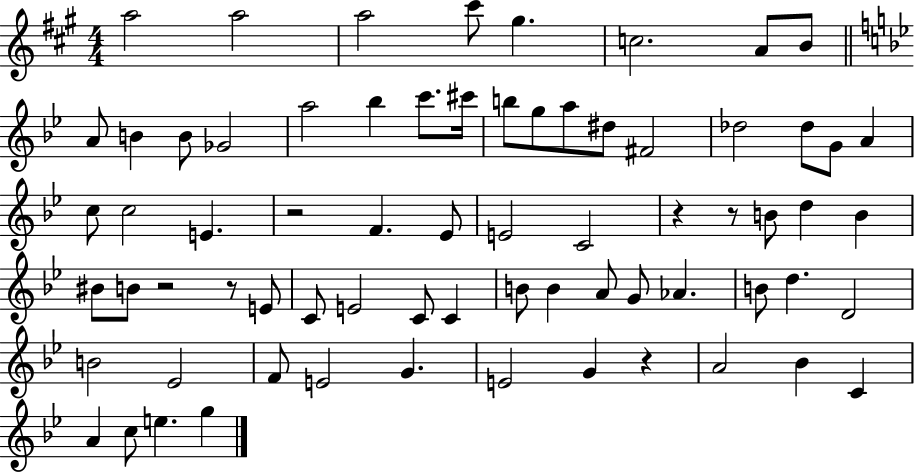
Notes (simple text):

A5/h A5/h A5/h C#6/e G#5/q. C5/h. A4/e B4/e A4/e B4/q B4/e Gb4/h A5/h Bb5/q C6/e. C#6/s B5/e G5/e A5/e D#5/e F#4/h Db5/h Db5/e G4/e A4/q C5/e C5/h E4/q. R/h F4/q. Eb4/e E4/h C4/h R/q R/e B4/e D5/q B4/q B#4/e B4/e R/h R/e E4/e C4/e E4/h C4/e C4/q B4/e B4/q A4/e G4/e Ab4/q. B4/e D5/q. D4/h B4/h Eb4/h F4/e E4/h G4/q. E4/h G4/q R/q A4/h Bb4/q C4/q A4/q C5/e E5/q. G5/q